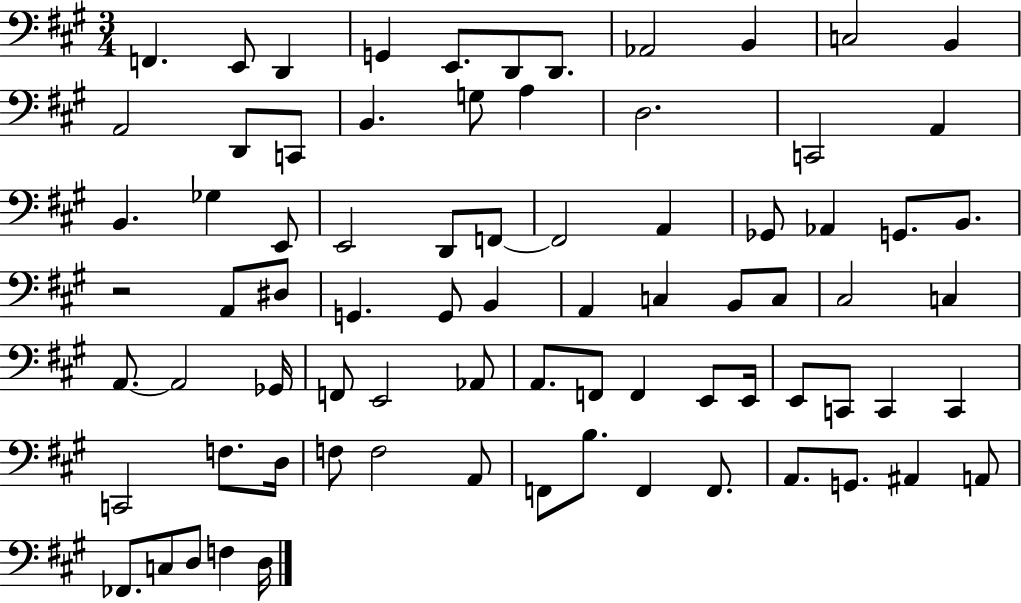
F2/q. E2/e D2/q G2/q E2/e. D2/e D2/e. Ab2/h B2/q C3/h B2/q A2/h D2/e C2/e B2/q. G3/e A3/q D3/h. C2/h A2/q B2/q. Gb3/q E2/e E2/h D2/e F2/e F2/h A2/q Gb2/e Ab2/q G2/e. B2/e. R/h A2/e D#3/e G2/q. G2/e B2/q A2/q C3/q B2/e C3/e C#3/h C3/q A2/e. A2/h Gb2/s F2/e E2/h Ab2/e A2/e. F2/e F2/q E2/e E2/s E2/e C2/e C2/q C2/q C2/h F3/e. D3/s F3/e F3/h A2/e F2/e B3/e. F2/q F2/e. A2/e. G2/e. A#2/q A2/e Fb2/e. C3/e D3/e F3/q D3/s